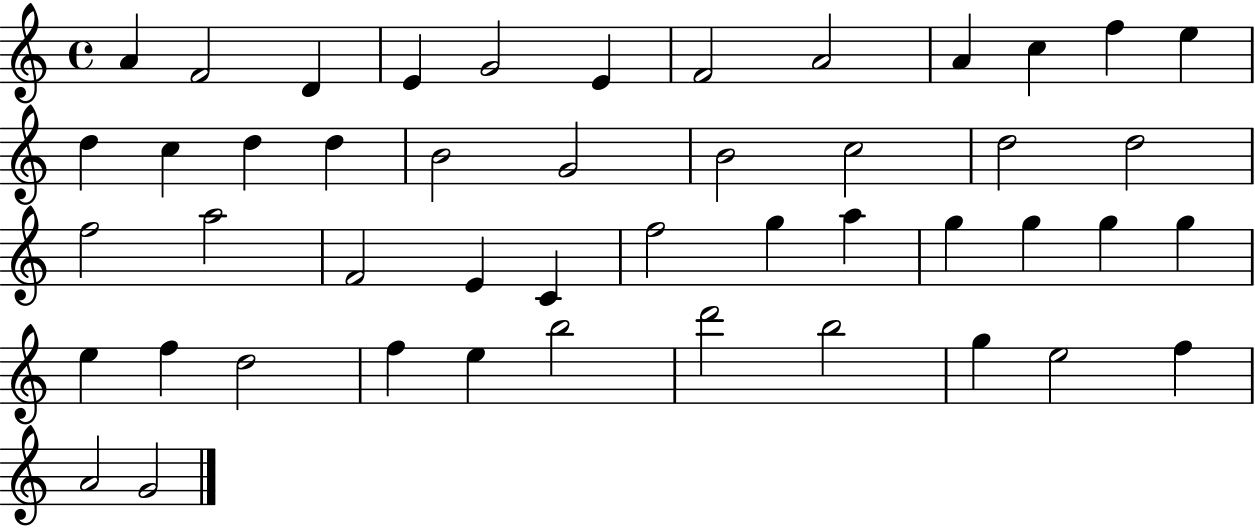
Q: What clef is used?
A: treble